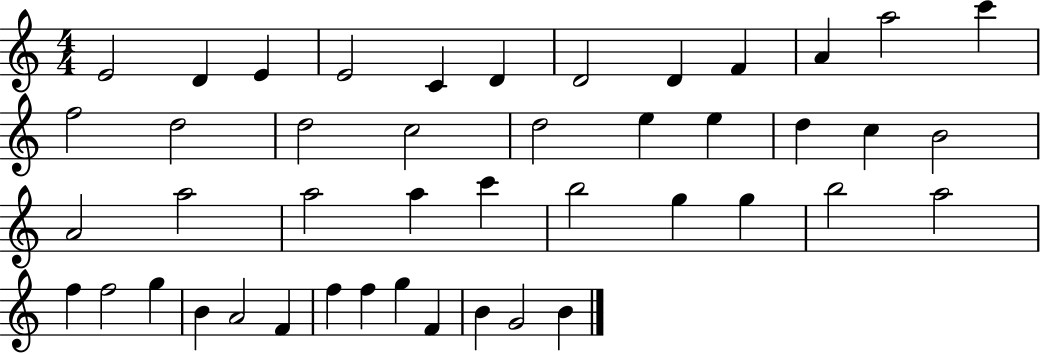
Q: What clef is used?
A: treble